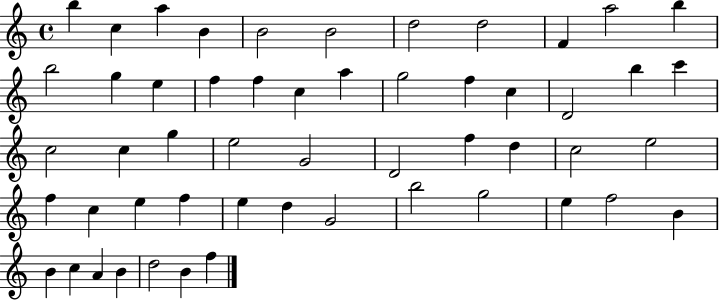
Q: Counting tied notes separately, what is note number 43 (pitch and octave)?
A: G5